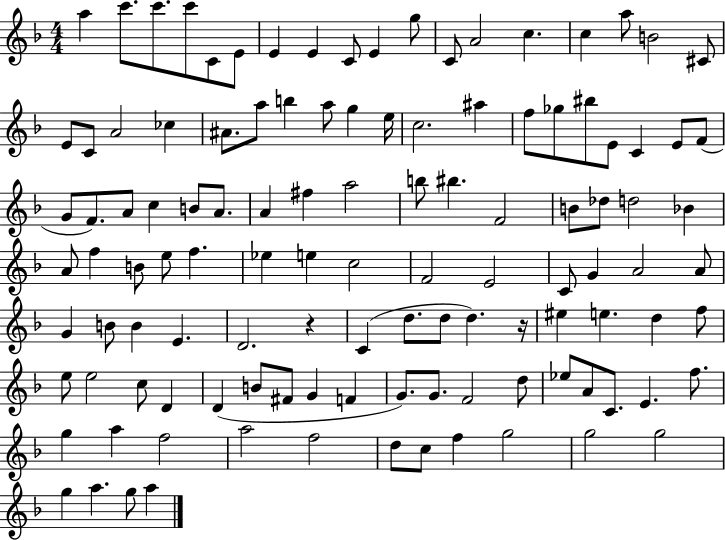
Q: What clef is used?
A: treble